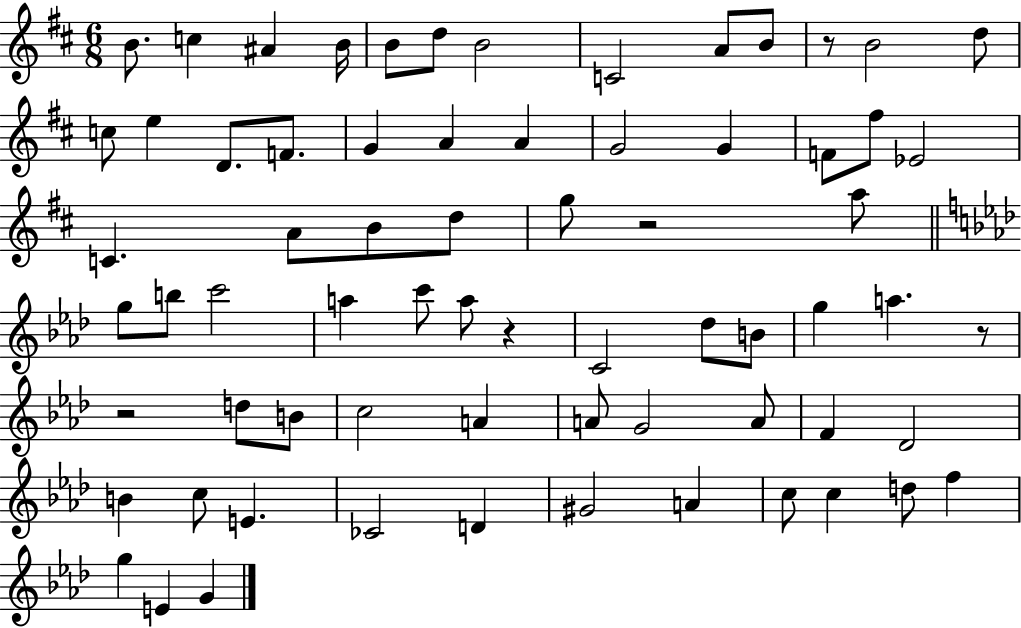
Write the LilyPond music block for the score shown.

{
  \clef treble
  \numericTimeSignature
  \time 6/8
  \key d \major
  b'8. c''4 ais'4 b'16 | b'8 d''8 b'2 | c'2 a'8 b'8 | r8 b'2 d''8 | \break c''8 e''4 d'8. f'8. | g'4 a'4 a'4 | g'2 g'4 | f'8 fis''8 ees'2 | \break c'4. a'8 b'8 d''8 | g''8 r2 a''8 | \bar "||" \break \key f \minor g''8 b''8 c'''2 | a''4 c'''8 a''8 r4 | c'2 des''8 b'8 | g''4 a''4. r8 | \break r2 d''8 b'8 | c''2 a'4 | a'8 g'2 a'8 | f'4 des'2 | \break b'4 c''8 e'4. | ces'2 d'4 | gis'2 a'4 | c''8 c''4 d''8 f''4 | \break g''4 e'4 g'4 | \bar "|."
}